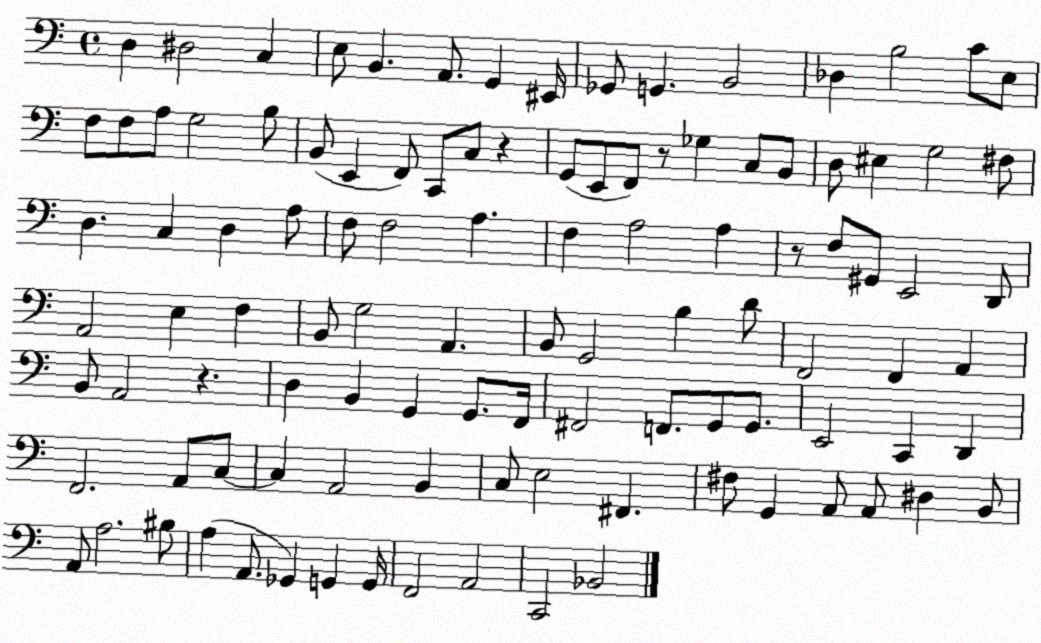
X:1
T:
M:C
L:1/8
K:C clef=bass
D,2 ^D,4 C,2 | E, B,,3 A,,3/2 G,,2 ^E,,/2 | _G,, =G,,3 B,,4 | _D,2 B,4 C E, |
F, F, A, G,4 B, | (B,, E,,2 F,,) C,, C, z2 | (G,, E,, F,,) z _G,2 C, B,, | D, ^E,2 G,4 ^F, |
D,3 C,2 D,2 A, | F, F,4 A,3 | F,2 A,4 A,2 | z F, ^G,, E,,4 D,, |
A,,4 E,2 F,2 | B,, G,4 A,,3 | B,, G,,4 B,2 D | F,,4 F,,2 A,,2 |
B,, A,,4 z3 | D,2 B,,2 G,,2 G,,3/2 F,,/2 | ^F,,4 =F,,3/2 G,, G,,3/2 | E,,4 C,,2 D,,2 |
F,,6 A,, C,- | C,2 A,,4 B,,2 | C, E,4 ^F,,3 | ^F, G,,2 A,, A,, ^D,2 B,, |
A,, A,6 ^B, | (A,2 A,,3/2 _G,,2) =G,,2 =G,,/2 | F,,4 A,,4 | C,,4 _B,,4 |]